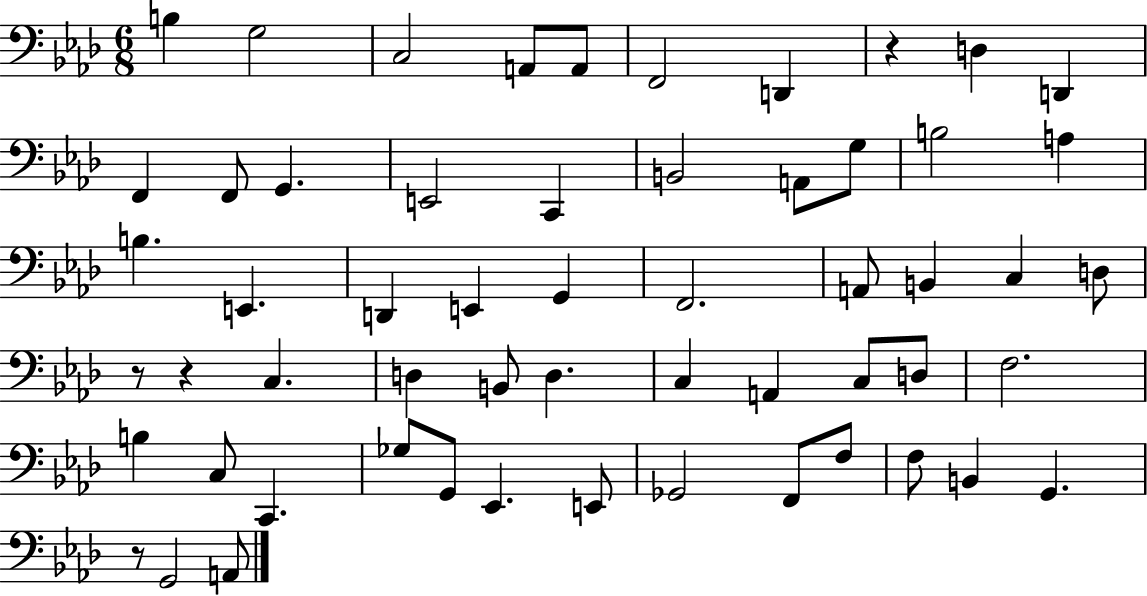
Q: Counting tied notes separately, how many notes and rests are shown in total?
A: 57